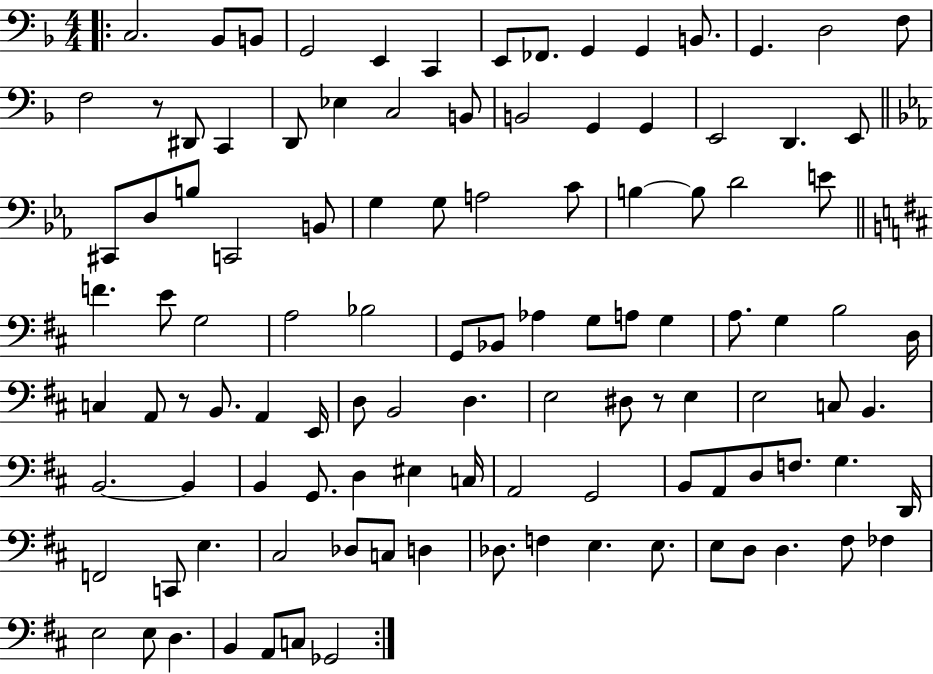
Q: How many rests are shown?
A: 3